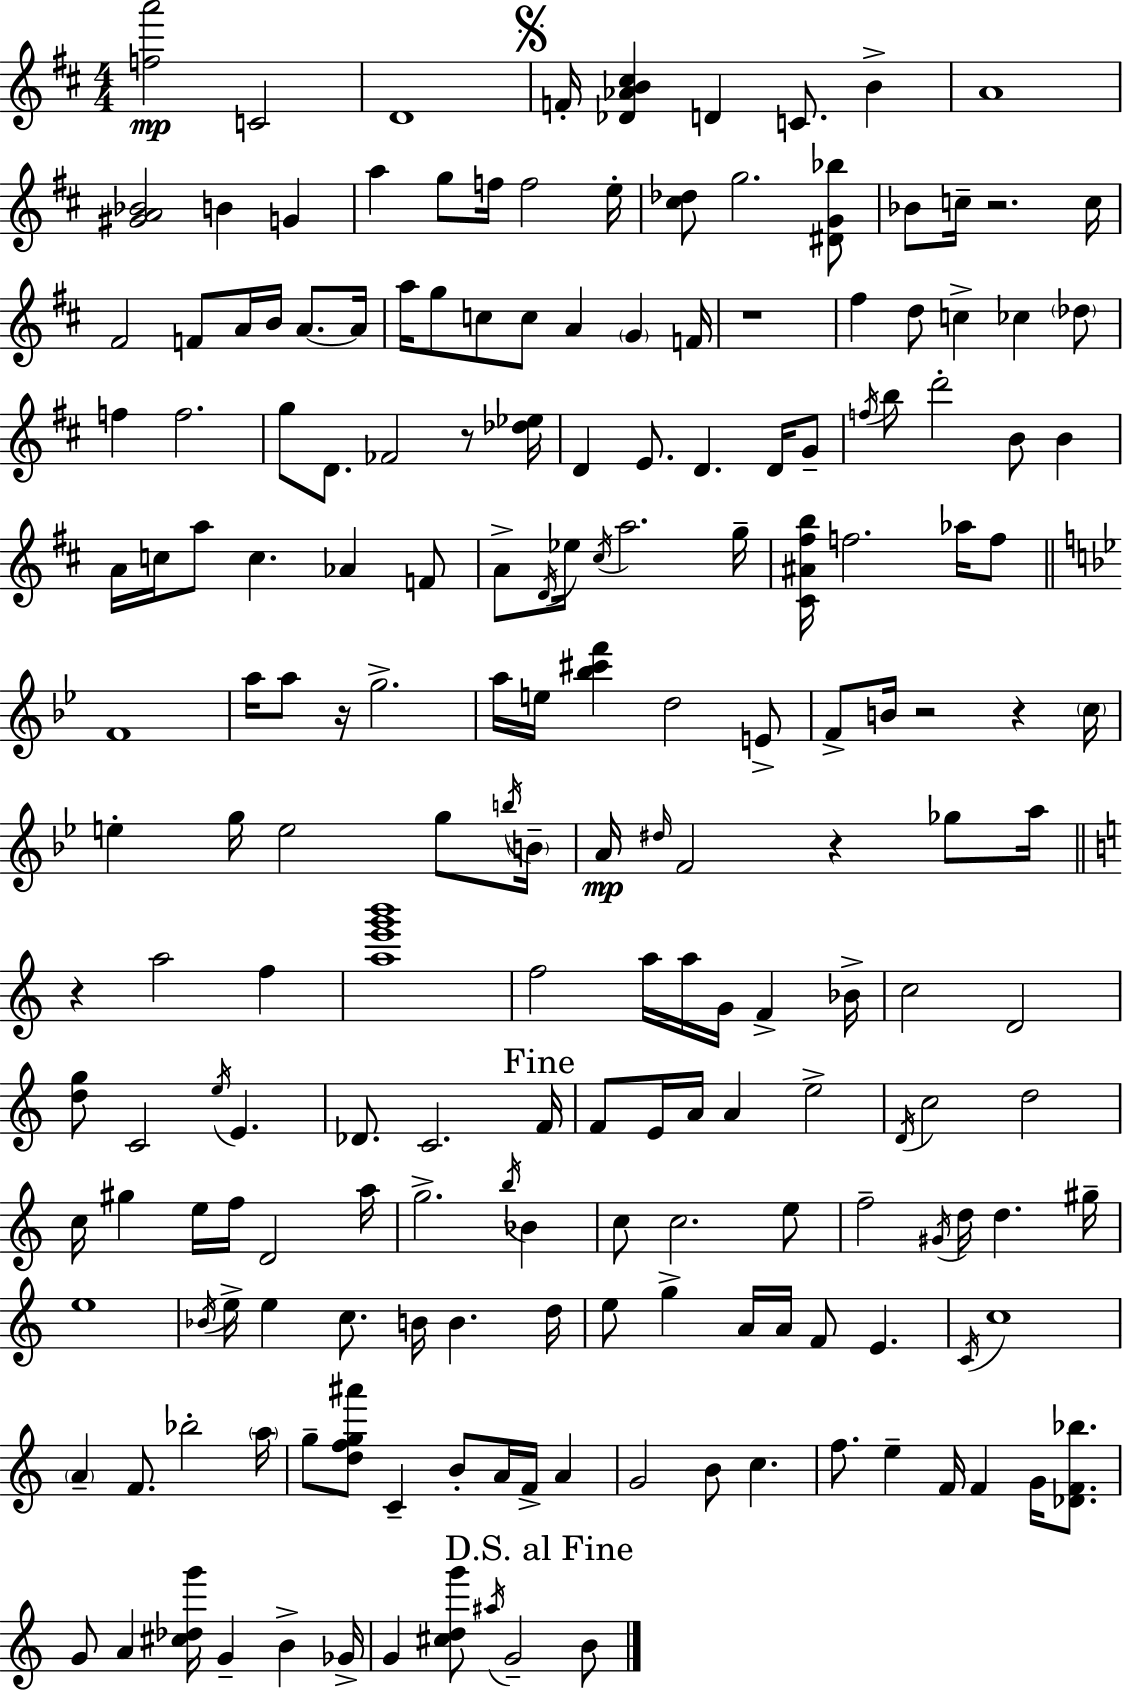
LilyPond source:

{
  \clef treble
  \numericTimeSignature
  \time 4/4
  \key d \major
  <f'' a'''>2\mp c'2 | d'1 | \mark \markup { \musicglyph "scripts.segno" } f'16-. <des' aes' b' cis''>4 d'4 c'8. b'4-> | a'1 | \break <gis' a' bes'>2 b'4 g'4 | a''4 g''8 f''16 f''2 e''16-. | <cis'' des''>8 g''2. <dis' g' bes''>8 | bes'8 c''16-- r2. c''16 | \break fis'2 f'8 a'16 b'16 a'8.~ a'16 | a''16 g''8 c''8 c''8 a'4 \parenthesize g'4 f'16 | r1 | fis''4 d''8 c''4-> ces''4 \parenthesize des''8 | \break f''4 f''2. | g''8 d'8. fes'2 r8 <des'' ees''>16 | d'4 e'8. d'4. d'16 g'8-- | \acciaccatura { f''16 } b''8 d'''2-. b'8 b'4 | \break a'16 c''16 a''8 c''4. aes'4 f'8 | a'8-> \acciaccatura { d'16 } ees''16 \acciaccatura { cis''16 } a''2. g''16-- | <cis' ais' fis'' b''>16 f''2. aes''16 f''8 | \bar "||" \break \key bes \major f'1 | a''16 a''8 r16 g''2.-> | a''16 e''16 <bes'' cis''' f'''>4 d''2 e'8-> | f'8-> b'16 r2 r4 \parenthesize c''16 | \break e''4-. g''16 e''2 g''8 \acciaccatura { b''16 } \parenthesize b'16-- | a'16\mp \grace { dis''16 } f'2 r4 ges''8 a''16 | \bar "||" \break \key c \major r4 a''2 f''4 | <a'' e''' g''' b'''>1 | f''2 a''16 a''16 g'16 f'4-> bes'16-> | c''2 d'2 | \break <d'' g''>8 c'2 \acciaccatura { e''16 } e'4. | des'8. c'2. f'16 | \once \override Score.RehearsalMark.break-visibility = #begin-of-line-invisible \once \override Score.RehearsalMark.self-alignment-X = #RIGHT \mark "Fine" f'8 e'16 a'16 a'4 e''2-> | \acciaccatura { d'16 } c''2 d''2 | \break c''16 gis''4 e''16 f''16 d'2 a''16 | g''2.-> \acciaccatura { b''16 } bes'4 | c''8 c''2. e''8 | f''2-- \acciaccatura { gis'16 } d''16 d''4. gis''16-- | \break e''1 | \acciaccatura { bes'16 } e''16-> e''4 c''8. b'16 b'4. d''16 | e''8 g''4-> a'16 a'16 f'8 e'4. | \acciaccatura { c'16 } c''1 | \break \parenthesize a'4-- f'8. bes''2-. \parenthesize a''16 | g''8-- <d'' f'' g'' ais'''>8 c'4-- b'8-. a'16 f'16-> a'4 | g'2 b'8 c''4. | f''8. e''4-- f'16 f'4 g'16 <des' f' bes''>8. | \break g'8 a'4 <cis'' des'' g'''>16 g'4-- b'4-> ges'16-> | g'4 <cis'' d'' g'''>8 \acciaccatura { ais''16 } g'2-- b'8 | \once \override Score.RehearsalMark.break-visibility = #begin-of-line-invisible \once \override Score.RehearsalMark.self-alignment-X = #RIGHT \mark "D.S. al Fine" \bar "|."
}